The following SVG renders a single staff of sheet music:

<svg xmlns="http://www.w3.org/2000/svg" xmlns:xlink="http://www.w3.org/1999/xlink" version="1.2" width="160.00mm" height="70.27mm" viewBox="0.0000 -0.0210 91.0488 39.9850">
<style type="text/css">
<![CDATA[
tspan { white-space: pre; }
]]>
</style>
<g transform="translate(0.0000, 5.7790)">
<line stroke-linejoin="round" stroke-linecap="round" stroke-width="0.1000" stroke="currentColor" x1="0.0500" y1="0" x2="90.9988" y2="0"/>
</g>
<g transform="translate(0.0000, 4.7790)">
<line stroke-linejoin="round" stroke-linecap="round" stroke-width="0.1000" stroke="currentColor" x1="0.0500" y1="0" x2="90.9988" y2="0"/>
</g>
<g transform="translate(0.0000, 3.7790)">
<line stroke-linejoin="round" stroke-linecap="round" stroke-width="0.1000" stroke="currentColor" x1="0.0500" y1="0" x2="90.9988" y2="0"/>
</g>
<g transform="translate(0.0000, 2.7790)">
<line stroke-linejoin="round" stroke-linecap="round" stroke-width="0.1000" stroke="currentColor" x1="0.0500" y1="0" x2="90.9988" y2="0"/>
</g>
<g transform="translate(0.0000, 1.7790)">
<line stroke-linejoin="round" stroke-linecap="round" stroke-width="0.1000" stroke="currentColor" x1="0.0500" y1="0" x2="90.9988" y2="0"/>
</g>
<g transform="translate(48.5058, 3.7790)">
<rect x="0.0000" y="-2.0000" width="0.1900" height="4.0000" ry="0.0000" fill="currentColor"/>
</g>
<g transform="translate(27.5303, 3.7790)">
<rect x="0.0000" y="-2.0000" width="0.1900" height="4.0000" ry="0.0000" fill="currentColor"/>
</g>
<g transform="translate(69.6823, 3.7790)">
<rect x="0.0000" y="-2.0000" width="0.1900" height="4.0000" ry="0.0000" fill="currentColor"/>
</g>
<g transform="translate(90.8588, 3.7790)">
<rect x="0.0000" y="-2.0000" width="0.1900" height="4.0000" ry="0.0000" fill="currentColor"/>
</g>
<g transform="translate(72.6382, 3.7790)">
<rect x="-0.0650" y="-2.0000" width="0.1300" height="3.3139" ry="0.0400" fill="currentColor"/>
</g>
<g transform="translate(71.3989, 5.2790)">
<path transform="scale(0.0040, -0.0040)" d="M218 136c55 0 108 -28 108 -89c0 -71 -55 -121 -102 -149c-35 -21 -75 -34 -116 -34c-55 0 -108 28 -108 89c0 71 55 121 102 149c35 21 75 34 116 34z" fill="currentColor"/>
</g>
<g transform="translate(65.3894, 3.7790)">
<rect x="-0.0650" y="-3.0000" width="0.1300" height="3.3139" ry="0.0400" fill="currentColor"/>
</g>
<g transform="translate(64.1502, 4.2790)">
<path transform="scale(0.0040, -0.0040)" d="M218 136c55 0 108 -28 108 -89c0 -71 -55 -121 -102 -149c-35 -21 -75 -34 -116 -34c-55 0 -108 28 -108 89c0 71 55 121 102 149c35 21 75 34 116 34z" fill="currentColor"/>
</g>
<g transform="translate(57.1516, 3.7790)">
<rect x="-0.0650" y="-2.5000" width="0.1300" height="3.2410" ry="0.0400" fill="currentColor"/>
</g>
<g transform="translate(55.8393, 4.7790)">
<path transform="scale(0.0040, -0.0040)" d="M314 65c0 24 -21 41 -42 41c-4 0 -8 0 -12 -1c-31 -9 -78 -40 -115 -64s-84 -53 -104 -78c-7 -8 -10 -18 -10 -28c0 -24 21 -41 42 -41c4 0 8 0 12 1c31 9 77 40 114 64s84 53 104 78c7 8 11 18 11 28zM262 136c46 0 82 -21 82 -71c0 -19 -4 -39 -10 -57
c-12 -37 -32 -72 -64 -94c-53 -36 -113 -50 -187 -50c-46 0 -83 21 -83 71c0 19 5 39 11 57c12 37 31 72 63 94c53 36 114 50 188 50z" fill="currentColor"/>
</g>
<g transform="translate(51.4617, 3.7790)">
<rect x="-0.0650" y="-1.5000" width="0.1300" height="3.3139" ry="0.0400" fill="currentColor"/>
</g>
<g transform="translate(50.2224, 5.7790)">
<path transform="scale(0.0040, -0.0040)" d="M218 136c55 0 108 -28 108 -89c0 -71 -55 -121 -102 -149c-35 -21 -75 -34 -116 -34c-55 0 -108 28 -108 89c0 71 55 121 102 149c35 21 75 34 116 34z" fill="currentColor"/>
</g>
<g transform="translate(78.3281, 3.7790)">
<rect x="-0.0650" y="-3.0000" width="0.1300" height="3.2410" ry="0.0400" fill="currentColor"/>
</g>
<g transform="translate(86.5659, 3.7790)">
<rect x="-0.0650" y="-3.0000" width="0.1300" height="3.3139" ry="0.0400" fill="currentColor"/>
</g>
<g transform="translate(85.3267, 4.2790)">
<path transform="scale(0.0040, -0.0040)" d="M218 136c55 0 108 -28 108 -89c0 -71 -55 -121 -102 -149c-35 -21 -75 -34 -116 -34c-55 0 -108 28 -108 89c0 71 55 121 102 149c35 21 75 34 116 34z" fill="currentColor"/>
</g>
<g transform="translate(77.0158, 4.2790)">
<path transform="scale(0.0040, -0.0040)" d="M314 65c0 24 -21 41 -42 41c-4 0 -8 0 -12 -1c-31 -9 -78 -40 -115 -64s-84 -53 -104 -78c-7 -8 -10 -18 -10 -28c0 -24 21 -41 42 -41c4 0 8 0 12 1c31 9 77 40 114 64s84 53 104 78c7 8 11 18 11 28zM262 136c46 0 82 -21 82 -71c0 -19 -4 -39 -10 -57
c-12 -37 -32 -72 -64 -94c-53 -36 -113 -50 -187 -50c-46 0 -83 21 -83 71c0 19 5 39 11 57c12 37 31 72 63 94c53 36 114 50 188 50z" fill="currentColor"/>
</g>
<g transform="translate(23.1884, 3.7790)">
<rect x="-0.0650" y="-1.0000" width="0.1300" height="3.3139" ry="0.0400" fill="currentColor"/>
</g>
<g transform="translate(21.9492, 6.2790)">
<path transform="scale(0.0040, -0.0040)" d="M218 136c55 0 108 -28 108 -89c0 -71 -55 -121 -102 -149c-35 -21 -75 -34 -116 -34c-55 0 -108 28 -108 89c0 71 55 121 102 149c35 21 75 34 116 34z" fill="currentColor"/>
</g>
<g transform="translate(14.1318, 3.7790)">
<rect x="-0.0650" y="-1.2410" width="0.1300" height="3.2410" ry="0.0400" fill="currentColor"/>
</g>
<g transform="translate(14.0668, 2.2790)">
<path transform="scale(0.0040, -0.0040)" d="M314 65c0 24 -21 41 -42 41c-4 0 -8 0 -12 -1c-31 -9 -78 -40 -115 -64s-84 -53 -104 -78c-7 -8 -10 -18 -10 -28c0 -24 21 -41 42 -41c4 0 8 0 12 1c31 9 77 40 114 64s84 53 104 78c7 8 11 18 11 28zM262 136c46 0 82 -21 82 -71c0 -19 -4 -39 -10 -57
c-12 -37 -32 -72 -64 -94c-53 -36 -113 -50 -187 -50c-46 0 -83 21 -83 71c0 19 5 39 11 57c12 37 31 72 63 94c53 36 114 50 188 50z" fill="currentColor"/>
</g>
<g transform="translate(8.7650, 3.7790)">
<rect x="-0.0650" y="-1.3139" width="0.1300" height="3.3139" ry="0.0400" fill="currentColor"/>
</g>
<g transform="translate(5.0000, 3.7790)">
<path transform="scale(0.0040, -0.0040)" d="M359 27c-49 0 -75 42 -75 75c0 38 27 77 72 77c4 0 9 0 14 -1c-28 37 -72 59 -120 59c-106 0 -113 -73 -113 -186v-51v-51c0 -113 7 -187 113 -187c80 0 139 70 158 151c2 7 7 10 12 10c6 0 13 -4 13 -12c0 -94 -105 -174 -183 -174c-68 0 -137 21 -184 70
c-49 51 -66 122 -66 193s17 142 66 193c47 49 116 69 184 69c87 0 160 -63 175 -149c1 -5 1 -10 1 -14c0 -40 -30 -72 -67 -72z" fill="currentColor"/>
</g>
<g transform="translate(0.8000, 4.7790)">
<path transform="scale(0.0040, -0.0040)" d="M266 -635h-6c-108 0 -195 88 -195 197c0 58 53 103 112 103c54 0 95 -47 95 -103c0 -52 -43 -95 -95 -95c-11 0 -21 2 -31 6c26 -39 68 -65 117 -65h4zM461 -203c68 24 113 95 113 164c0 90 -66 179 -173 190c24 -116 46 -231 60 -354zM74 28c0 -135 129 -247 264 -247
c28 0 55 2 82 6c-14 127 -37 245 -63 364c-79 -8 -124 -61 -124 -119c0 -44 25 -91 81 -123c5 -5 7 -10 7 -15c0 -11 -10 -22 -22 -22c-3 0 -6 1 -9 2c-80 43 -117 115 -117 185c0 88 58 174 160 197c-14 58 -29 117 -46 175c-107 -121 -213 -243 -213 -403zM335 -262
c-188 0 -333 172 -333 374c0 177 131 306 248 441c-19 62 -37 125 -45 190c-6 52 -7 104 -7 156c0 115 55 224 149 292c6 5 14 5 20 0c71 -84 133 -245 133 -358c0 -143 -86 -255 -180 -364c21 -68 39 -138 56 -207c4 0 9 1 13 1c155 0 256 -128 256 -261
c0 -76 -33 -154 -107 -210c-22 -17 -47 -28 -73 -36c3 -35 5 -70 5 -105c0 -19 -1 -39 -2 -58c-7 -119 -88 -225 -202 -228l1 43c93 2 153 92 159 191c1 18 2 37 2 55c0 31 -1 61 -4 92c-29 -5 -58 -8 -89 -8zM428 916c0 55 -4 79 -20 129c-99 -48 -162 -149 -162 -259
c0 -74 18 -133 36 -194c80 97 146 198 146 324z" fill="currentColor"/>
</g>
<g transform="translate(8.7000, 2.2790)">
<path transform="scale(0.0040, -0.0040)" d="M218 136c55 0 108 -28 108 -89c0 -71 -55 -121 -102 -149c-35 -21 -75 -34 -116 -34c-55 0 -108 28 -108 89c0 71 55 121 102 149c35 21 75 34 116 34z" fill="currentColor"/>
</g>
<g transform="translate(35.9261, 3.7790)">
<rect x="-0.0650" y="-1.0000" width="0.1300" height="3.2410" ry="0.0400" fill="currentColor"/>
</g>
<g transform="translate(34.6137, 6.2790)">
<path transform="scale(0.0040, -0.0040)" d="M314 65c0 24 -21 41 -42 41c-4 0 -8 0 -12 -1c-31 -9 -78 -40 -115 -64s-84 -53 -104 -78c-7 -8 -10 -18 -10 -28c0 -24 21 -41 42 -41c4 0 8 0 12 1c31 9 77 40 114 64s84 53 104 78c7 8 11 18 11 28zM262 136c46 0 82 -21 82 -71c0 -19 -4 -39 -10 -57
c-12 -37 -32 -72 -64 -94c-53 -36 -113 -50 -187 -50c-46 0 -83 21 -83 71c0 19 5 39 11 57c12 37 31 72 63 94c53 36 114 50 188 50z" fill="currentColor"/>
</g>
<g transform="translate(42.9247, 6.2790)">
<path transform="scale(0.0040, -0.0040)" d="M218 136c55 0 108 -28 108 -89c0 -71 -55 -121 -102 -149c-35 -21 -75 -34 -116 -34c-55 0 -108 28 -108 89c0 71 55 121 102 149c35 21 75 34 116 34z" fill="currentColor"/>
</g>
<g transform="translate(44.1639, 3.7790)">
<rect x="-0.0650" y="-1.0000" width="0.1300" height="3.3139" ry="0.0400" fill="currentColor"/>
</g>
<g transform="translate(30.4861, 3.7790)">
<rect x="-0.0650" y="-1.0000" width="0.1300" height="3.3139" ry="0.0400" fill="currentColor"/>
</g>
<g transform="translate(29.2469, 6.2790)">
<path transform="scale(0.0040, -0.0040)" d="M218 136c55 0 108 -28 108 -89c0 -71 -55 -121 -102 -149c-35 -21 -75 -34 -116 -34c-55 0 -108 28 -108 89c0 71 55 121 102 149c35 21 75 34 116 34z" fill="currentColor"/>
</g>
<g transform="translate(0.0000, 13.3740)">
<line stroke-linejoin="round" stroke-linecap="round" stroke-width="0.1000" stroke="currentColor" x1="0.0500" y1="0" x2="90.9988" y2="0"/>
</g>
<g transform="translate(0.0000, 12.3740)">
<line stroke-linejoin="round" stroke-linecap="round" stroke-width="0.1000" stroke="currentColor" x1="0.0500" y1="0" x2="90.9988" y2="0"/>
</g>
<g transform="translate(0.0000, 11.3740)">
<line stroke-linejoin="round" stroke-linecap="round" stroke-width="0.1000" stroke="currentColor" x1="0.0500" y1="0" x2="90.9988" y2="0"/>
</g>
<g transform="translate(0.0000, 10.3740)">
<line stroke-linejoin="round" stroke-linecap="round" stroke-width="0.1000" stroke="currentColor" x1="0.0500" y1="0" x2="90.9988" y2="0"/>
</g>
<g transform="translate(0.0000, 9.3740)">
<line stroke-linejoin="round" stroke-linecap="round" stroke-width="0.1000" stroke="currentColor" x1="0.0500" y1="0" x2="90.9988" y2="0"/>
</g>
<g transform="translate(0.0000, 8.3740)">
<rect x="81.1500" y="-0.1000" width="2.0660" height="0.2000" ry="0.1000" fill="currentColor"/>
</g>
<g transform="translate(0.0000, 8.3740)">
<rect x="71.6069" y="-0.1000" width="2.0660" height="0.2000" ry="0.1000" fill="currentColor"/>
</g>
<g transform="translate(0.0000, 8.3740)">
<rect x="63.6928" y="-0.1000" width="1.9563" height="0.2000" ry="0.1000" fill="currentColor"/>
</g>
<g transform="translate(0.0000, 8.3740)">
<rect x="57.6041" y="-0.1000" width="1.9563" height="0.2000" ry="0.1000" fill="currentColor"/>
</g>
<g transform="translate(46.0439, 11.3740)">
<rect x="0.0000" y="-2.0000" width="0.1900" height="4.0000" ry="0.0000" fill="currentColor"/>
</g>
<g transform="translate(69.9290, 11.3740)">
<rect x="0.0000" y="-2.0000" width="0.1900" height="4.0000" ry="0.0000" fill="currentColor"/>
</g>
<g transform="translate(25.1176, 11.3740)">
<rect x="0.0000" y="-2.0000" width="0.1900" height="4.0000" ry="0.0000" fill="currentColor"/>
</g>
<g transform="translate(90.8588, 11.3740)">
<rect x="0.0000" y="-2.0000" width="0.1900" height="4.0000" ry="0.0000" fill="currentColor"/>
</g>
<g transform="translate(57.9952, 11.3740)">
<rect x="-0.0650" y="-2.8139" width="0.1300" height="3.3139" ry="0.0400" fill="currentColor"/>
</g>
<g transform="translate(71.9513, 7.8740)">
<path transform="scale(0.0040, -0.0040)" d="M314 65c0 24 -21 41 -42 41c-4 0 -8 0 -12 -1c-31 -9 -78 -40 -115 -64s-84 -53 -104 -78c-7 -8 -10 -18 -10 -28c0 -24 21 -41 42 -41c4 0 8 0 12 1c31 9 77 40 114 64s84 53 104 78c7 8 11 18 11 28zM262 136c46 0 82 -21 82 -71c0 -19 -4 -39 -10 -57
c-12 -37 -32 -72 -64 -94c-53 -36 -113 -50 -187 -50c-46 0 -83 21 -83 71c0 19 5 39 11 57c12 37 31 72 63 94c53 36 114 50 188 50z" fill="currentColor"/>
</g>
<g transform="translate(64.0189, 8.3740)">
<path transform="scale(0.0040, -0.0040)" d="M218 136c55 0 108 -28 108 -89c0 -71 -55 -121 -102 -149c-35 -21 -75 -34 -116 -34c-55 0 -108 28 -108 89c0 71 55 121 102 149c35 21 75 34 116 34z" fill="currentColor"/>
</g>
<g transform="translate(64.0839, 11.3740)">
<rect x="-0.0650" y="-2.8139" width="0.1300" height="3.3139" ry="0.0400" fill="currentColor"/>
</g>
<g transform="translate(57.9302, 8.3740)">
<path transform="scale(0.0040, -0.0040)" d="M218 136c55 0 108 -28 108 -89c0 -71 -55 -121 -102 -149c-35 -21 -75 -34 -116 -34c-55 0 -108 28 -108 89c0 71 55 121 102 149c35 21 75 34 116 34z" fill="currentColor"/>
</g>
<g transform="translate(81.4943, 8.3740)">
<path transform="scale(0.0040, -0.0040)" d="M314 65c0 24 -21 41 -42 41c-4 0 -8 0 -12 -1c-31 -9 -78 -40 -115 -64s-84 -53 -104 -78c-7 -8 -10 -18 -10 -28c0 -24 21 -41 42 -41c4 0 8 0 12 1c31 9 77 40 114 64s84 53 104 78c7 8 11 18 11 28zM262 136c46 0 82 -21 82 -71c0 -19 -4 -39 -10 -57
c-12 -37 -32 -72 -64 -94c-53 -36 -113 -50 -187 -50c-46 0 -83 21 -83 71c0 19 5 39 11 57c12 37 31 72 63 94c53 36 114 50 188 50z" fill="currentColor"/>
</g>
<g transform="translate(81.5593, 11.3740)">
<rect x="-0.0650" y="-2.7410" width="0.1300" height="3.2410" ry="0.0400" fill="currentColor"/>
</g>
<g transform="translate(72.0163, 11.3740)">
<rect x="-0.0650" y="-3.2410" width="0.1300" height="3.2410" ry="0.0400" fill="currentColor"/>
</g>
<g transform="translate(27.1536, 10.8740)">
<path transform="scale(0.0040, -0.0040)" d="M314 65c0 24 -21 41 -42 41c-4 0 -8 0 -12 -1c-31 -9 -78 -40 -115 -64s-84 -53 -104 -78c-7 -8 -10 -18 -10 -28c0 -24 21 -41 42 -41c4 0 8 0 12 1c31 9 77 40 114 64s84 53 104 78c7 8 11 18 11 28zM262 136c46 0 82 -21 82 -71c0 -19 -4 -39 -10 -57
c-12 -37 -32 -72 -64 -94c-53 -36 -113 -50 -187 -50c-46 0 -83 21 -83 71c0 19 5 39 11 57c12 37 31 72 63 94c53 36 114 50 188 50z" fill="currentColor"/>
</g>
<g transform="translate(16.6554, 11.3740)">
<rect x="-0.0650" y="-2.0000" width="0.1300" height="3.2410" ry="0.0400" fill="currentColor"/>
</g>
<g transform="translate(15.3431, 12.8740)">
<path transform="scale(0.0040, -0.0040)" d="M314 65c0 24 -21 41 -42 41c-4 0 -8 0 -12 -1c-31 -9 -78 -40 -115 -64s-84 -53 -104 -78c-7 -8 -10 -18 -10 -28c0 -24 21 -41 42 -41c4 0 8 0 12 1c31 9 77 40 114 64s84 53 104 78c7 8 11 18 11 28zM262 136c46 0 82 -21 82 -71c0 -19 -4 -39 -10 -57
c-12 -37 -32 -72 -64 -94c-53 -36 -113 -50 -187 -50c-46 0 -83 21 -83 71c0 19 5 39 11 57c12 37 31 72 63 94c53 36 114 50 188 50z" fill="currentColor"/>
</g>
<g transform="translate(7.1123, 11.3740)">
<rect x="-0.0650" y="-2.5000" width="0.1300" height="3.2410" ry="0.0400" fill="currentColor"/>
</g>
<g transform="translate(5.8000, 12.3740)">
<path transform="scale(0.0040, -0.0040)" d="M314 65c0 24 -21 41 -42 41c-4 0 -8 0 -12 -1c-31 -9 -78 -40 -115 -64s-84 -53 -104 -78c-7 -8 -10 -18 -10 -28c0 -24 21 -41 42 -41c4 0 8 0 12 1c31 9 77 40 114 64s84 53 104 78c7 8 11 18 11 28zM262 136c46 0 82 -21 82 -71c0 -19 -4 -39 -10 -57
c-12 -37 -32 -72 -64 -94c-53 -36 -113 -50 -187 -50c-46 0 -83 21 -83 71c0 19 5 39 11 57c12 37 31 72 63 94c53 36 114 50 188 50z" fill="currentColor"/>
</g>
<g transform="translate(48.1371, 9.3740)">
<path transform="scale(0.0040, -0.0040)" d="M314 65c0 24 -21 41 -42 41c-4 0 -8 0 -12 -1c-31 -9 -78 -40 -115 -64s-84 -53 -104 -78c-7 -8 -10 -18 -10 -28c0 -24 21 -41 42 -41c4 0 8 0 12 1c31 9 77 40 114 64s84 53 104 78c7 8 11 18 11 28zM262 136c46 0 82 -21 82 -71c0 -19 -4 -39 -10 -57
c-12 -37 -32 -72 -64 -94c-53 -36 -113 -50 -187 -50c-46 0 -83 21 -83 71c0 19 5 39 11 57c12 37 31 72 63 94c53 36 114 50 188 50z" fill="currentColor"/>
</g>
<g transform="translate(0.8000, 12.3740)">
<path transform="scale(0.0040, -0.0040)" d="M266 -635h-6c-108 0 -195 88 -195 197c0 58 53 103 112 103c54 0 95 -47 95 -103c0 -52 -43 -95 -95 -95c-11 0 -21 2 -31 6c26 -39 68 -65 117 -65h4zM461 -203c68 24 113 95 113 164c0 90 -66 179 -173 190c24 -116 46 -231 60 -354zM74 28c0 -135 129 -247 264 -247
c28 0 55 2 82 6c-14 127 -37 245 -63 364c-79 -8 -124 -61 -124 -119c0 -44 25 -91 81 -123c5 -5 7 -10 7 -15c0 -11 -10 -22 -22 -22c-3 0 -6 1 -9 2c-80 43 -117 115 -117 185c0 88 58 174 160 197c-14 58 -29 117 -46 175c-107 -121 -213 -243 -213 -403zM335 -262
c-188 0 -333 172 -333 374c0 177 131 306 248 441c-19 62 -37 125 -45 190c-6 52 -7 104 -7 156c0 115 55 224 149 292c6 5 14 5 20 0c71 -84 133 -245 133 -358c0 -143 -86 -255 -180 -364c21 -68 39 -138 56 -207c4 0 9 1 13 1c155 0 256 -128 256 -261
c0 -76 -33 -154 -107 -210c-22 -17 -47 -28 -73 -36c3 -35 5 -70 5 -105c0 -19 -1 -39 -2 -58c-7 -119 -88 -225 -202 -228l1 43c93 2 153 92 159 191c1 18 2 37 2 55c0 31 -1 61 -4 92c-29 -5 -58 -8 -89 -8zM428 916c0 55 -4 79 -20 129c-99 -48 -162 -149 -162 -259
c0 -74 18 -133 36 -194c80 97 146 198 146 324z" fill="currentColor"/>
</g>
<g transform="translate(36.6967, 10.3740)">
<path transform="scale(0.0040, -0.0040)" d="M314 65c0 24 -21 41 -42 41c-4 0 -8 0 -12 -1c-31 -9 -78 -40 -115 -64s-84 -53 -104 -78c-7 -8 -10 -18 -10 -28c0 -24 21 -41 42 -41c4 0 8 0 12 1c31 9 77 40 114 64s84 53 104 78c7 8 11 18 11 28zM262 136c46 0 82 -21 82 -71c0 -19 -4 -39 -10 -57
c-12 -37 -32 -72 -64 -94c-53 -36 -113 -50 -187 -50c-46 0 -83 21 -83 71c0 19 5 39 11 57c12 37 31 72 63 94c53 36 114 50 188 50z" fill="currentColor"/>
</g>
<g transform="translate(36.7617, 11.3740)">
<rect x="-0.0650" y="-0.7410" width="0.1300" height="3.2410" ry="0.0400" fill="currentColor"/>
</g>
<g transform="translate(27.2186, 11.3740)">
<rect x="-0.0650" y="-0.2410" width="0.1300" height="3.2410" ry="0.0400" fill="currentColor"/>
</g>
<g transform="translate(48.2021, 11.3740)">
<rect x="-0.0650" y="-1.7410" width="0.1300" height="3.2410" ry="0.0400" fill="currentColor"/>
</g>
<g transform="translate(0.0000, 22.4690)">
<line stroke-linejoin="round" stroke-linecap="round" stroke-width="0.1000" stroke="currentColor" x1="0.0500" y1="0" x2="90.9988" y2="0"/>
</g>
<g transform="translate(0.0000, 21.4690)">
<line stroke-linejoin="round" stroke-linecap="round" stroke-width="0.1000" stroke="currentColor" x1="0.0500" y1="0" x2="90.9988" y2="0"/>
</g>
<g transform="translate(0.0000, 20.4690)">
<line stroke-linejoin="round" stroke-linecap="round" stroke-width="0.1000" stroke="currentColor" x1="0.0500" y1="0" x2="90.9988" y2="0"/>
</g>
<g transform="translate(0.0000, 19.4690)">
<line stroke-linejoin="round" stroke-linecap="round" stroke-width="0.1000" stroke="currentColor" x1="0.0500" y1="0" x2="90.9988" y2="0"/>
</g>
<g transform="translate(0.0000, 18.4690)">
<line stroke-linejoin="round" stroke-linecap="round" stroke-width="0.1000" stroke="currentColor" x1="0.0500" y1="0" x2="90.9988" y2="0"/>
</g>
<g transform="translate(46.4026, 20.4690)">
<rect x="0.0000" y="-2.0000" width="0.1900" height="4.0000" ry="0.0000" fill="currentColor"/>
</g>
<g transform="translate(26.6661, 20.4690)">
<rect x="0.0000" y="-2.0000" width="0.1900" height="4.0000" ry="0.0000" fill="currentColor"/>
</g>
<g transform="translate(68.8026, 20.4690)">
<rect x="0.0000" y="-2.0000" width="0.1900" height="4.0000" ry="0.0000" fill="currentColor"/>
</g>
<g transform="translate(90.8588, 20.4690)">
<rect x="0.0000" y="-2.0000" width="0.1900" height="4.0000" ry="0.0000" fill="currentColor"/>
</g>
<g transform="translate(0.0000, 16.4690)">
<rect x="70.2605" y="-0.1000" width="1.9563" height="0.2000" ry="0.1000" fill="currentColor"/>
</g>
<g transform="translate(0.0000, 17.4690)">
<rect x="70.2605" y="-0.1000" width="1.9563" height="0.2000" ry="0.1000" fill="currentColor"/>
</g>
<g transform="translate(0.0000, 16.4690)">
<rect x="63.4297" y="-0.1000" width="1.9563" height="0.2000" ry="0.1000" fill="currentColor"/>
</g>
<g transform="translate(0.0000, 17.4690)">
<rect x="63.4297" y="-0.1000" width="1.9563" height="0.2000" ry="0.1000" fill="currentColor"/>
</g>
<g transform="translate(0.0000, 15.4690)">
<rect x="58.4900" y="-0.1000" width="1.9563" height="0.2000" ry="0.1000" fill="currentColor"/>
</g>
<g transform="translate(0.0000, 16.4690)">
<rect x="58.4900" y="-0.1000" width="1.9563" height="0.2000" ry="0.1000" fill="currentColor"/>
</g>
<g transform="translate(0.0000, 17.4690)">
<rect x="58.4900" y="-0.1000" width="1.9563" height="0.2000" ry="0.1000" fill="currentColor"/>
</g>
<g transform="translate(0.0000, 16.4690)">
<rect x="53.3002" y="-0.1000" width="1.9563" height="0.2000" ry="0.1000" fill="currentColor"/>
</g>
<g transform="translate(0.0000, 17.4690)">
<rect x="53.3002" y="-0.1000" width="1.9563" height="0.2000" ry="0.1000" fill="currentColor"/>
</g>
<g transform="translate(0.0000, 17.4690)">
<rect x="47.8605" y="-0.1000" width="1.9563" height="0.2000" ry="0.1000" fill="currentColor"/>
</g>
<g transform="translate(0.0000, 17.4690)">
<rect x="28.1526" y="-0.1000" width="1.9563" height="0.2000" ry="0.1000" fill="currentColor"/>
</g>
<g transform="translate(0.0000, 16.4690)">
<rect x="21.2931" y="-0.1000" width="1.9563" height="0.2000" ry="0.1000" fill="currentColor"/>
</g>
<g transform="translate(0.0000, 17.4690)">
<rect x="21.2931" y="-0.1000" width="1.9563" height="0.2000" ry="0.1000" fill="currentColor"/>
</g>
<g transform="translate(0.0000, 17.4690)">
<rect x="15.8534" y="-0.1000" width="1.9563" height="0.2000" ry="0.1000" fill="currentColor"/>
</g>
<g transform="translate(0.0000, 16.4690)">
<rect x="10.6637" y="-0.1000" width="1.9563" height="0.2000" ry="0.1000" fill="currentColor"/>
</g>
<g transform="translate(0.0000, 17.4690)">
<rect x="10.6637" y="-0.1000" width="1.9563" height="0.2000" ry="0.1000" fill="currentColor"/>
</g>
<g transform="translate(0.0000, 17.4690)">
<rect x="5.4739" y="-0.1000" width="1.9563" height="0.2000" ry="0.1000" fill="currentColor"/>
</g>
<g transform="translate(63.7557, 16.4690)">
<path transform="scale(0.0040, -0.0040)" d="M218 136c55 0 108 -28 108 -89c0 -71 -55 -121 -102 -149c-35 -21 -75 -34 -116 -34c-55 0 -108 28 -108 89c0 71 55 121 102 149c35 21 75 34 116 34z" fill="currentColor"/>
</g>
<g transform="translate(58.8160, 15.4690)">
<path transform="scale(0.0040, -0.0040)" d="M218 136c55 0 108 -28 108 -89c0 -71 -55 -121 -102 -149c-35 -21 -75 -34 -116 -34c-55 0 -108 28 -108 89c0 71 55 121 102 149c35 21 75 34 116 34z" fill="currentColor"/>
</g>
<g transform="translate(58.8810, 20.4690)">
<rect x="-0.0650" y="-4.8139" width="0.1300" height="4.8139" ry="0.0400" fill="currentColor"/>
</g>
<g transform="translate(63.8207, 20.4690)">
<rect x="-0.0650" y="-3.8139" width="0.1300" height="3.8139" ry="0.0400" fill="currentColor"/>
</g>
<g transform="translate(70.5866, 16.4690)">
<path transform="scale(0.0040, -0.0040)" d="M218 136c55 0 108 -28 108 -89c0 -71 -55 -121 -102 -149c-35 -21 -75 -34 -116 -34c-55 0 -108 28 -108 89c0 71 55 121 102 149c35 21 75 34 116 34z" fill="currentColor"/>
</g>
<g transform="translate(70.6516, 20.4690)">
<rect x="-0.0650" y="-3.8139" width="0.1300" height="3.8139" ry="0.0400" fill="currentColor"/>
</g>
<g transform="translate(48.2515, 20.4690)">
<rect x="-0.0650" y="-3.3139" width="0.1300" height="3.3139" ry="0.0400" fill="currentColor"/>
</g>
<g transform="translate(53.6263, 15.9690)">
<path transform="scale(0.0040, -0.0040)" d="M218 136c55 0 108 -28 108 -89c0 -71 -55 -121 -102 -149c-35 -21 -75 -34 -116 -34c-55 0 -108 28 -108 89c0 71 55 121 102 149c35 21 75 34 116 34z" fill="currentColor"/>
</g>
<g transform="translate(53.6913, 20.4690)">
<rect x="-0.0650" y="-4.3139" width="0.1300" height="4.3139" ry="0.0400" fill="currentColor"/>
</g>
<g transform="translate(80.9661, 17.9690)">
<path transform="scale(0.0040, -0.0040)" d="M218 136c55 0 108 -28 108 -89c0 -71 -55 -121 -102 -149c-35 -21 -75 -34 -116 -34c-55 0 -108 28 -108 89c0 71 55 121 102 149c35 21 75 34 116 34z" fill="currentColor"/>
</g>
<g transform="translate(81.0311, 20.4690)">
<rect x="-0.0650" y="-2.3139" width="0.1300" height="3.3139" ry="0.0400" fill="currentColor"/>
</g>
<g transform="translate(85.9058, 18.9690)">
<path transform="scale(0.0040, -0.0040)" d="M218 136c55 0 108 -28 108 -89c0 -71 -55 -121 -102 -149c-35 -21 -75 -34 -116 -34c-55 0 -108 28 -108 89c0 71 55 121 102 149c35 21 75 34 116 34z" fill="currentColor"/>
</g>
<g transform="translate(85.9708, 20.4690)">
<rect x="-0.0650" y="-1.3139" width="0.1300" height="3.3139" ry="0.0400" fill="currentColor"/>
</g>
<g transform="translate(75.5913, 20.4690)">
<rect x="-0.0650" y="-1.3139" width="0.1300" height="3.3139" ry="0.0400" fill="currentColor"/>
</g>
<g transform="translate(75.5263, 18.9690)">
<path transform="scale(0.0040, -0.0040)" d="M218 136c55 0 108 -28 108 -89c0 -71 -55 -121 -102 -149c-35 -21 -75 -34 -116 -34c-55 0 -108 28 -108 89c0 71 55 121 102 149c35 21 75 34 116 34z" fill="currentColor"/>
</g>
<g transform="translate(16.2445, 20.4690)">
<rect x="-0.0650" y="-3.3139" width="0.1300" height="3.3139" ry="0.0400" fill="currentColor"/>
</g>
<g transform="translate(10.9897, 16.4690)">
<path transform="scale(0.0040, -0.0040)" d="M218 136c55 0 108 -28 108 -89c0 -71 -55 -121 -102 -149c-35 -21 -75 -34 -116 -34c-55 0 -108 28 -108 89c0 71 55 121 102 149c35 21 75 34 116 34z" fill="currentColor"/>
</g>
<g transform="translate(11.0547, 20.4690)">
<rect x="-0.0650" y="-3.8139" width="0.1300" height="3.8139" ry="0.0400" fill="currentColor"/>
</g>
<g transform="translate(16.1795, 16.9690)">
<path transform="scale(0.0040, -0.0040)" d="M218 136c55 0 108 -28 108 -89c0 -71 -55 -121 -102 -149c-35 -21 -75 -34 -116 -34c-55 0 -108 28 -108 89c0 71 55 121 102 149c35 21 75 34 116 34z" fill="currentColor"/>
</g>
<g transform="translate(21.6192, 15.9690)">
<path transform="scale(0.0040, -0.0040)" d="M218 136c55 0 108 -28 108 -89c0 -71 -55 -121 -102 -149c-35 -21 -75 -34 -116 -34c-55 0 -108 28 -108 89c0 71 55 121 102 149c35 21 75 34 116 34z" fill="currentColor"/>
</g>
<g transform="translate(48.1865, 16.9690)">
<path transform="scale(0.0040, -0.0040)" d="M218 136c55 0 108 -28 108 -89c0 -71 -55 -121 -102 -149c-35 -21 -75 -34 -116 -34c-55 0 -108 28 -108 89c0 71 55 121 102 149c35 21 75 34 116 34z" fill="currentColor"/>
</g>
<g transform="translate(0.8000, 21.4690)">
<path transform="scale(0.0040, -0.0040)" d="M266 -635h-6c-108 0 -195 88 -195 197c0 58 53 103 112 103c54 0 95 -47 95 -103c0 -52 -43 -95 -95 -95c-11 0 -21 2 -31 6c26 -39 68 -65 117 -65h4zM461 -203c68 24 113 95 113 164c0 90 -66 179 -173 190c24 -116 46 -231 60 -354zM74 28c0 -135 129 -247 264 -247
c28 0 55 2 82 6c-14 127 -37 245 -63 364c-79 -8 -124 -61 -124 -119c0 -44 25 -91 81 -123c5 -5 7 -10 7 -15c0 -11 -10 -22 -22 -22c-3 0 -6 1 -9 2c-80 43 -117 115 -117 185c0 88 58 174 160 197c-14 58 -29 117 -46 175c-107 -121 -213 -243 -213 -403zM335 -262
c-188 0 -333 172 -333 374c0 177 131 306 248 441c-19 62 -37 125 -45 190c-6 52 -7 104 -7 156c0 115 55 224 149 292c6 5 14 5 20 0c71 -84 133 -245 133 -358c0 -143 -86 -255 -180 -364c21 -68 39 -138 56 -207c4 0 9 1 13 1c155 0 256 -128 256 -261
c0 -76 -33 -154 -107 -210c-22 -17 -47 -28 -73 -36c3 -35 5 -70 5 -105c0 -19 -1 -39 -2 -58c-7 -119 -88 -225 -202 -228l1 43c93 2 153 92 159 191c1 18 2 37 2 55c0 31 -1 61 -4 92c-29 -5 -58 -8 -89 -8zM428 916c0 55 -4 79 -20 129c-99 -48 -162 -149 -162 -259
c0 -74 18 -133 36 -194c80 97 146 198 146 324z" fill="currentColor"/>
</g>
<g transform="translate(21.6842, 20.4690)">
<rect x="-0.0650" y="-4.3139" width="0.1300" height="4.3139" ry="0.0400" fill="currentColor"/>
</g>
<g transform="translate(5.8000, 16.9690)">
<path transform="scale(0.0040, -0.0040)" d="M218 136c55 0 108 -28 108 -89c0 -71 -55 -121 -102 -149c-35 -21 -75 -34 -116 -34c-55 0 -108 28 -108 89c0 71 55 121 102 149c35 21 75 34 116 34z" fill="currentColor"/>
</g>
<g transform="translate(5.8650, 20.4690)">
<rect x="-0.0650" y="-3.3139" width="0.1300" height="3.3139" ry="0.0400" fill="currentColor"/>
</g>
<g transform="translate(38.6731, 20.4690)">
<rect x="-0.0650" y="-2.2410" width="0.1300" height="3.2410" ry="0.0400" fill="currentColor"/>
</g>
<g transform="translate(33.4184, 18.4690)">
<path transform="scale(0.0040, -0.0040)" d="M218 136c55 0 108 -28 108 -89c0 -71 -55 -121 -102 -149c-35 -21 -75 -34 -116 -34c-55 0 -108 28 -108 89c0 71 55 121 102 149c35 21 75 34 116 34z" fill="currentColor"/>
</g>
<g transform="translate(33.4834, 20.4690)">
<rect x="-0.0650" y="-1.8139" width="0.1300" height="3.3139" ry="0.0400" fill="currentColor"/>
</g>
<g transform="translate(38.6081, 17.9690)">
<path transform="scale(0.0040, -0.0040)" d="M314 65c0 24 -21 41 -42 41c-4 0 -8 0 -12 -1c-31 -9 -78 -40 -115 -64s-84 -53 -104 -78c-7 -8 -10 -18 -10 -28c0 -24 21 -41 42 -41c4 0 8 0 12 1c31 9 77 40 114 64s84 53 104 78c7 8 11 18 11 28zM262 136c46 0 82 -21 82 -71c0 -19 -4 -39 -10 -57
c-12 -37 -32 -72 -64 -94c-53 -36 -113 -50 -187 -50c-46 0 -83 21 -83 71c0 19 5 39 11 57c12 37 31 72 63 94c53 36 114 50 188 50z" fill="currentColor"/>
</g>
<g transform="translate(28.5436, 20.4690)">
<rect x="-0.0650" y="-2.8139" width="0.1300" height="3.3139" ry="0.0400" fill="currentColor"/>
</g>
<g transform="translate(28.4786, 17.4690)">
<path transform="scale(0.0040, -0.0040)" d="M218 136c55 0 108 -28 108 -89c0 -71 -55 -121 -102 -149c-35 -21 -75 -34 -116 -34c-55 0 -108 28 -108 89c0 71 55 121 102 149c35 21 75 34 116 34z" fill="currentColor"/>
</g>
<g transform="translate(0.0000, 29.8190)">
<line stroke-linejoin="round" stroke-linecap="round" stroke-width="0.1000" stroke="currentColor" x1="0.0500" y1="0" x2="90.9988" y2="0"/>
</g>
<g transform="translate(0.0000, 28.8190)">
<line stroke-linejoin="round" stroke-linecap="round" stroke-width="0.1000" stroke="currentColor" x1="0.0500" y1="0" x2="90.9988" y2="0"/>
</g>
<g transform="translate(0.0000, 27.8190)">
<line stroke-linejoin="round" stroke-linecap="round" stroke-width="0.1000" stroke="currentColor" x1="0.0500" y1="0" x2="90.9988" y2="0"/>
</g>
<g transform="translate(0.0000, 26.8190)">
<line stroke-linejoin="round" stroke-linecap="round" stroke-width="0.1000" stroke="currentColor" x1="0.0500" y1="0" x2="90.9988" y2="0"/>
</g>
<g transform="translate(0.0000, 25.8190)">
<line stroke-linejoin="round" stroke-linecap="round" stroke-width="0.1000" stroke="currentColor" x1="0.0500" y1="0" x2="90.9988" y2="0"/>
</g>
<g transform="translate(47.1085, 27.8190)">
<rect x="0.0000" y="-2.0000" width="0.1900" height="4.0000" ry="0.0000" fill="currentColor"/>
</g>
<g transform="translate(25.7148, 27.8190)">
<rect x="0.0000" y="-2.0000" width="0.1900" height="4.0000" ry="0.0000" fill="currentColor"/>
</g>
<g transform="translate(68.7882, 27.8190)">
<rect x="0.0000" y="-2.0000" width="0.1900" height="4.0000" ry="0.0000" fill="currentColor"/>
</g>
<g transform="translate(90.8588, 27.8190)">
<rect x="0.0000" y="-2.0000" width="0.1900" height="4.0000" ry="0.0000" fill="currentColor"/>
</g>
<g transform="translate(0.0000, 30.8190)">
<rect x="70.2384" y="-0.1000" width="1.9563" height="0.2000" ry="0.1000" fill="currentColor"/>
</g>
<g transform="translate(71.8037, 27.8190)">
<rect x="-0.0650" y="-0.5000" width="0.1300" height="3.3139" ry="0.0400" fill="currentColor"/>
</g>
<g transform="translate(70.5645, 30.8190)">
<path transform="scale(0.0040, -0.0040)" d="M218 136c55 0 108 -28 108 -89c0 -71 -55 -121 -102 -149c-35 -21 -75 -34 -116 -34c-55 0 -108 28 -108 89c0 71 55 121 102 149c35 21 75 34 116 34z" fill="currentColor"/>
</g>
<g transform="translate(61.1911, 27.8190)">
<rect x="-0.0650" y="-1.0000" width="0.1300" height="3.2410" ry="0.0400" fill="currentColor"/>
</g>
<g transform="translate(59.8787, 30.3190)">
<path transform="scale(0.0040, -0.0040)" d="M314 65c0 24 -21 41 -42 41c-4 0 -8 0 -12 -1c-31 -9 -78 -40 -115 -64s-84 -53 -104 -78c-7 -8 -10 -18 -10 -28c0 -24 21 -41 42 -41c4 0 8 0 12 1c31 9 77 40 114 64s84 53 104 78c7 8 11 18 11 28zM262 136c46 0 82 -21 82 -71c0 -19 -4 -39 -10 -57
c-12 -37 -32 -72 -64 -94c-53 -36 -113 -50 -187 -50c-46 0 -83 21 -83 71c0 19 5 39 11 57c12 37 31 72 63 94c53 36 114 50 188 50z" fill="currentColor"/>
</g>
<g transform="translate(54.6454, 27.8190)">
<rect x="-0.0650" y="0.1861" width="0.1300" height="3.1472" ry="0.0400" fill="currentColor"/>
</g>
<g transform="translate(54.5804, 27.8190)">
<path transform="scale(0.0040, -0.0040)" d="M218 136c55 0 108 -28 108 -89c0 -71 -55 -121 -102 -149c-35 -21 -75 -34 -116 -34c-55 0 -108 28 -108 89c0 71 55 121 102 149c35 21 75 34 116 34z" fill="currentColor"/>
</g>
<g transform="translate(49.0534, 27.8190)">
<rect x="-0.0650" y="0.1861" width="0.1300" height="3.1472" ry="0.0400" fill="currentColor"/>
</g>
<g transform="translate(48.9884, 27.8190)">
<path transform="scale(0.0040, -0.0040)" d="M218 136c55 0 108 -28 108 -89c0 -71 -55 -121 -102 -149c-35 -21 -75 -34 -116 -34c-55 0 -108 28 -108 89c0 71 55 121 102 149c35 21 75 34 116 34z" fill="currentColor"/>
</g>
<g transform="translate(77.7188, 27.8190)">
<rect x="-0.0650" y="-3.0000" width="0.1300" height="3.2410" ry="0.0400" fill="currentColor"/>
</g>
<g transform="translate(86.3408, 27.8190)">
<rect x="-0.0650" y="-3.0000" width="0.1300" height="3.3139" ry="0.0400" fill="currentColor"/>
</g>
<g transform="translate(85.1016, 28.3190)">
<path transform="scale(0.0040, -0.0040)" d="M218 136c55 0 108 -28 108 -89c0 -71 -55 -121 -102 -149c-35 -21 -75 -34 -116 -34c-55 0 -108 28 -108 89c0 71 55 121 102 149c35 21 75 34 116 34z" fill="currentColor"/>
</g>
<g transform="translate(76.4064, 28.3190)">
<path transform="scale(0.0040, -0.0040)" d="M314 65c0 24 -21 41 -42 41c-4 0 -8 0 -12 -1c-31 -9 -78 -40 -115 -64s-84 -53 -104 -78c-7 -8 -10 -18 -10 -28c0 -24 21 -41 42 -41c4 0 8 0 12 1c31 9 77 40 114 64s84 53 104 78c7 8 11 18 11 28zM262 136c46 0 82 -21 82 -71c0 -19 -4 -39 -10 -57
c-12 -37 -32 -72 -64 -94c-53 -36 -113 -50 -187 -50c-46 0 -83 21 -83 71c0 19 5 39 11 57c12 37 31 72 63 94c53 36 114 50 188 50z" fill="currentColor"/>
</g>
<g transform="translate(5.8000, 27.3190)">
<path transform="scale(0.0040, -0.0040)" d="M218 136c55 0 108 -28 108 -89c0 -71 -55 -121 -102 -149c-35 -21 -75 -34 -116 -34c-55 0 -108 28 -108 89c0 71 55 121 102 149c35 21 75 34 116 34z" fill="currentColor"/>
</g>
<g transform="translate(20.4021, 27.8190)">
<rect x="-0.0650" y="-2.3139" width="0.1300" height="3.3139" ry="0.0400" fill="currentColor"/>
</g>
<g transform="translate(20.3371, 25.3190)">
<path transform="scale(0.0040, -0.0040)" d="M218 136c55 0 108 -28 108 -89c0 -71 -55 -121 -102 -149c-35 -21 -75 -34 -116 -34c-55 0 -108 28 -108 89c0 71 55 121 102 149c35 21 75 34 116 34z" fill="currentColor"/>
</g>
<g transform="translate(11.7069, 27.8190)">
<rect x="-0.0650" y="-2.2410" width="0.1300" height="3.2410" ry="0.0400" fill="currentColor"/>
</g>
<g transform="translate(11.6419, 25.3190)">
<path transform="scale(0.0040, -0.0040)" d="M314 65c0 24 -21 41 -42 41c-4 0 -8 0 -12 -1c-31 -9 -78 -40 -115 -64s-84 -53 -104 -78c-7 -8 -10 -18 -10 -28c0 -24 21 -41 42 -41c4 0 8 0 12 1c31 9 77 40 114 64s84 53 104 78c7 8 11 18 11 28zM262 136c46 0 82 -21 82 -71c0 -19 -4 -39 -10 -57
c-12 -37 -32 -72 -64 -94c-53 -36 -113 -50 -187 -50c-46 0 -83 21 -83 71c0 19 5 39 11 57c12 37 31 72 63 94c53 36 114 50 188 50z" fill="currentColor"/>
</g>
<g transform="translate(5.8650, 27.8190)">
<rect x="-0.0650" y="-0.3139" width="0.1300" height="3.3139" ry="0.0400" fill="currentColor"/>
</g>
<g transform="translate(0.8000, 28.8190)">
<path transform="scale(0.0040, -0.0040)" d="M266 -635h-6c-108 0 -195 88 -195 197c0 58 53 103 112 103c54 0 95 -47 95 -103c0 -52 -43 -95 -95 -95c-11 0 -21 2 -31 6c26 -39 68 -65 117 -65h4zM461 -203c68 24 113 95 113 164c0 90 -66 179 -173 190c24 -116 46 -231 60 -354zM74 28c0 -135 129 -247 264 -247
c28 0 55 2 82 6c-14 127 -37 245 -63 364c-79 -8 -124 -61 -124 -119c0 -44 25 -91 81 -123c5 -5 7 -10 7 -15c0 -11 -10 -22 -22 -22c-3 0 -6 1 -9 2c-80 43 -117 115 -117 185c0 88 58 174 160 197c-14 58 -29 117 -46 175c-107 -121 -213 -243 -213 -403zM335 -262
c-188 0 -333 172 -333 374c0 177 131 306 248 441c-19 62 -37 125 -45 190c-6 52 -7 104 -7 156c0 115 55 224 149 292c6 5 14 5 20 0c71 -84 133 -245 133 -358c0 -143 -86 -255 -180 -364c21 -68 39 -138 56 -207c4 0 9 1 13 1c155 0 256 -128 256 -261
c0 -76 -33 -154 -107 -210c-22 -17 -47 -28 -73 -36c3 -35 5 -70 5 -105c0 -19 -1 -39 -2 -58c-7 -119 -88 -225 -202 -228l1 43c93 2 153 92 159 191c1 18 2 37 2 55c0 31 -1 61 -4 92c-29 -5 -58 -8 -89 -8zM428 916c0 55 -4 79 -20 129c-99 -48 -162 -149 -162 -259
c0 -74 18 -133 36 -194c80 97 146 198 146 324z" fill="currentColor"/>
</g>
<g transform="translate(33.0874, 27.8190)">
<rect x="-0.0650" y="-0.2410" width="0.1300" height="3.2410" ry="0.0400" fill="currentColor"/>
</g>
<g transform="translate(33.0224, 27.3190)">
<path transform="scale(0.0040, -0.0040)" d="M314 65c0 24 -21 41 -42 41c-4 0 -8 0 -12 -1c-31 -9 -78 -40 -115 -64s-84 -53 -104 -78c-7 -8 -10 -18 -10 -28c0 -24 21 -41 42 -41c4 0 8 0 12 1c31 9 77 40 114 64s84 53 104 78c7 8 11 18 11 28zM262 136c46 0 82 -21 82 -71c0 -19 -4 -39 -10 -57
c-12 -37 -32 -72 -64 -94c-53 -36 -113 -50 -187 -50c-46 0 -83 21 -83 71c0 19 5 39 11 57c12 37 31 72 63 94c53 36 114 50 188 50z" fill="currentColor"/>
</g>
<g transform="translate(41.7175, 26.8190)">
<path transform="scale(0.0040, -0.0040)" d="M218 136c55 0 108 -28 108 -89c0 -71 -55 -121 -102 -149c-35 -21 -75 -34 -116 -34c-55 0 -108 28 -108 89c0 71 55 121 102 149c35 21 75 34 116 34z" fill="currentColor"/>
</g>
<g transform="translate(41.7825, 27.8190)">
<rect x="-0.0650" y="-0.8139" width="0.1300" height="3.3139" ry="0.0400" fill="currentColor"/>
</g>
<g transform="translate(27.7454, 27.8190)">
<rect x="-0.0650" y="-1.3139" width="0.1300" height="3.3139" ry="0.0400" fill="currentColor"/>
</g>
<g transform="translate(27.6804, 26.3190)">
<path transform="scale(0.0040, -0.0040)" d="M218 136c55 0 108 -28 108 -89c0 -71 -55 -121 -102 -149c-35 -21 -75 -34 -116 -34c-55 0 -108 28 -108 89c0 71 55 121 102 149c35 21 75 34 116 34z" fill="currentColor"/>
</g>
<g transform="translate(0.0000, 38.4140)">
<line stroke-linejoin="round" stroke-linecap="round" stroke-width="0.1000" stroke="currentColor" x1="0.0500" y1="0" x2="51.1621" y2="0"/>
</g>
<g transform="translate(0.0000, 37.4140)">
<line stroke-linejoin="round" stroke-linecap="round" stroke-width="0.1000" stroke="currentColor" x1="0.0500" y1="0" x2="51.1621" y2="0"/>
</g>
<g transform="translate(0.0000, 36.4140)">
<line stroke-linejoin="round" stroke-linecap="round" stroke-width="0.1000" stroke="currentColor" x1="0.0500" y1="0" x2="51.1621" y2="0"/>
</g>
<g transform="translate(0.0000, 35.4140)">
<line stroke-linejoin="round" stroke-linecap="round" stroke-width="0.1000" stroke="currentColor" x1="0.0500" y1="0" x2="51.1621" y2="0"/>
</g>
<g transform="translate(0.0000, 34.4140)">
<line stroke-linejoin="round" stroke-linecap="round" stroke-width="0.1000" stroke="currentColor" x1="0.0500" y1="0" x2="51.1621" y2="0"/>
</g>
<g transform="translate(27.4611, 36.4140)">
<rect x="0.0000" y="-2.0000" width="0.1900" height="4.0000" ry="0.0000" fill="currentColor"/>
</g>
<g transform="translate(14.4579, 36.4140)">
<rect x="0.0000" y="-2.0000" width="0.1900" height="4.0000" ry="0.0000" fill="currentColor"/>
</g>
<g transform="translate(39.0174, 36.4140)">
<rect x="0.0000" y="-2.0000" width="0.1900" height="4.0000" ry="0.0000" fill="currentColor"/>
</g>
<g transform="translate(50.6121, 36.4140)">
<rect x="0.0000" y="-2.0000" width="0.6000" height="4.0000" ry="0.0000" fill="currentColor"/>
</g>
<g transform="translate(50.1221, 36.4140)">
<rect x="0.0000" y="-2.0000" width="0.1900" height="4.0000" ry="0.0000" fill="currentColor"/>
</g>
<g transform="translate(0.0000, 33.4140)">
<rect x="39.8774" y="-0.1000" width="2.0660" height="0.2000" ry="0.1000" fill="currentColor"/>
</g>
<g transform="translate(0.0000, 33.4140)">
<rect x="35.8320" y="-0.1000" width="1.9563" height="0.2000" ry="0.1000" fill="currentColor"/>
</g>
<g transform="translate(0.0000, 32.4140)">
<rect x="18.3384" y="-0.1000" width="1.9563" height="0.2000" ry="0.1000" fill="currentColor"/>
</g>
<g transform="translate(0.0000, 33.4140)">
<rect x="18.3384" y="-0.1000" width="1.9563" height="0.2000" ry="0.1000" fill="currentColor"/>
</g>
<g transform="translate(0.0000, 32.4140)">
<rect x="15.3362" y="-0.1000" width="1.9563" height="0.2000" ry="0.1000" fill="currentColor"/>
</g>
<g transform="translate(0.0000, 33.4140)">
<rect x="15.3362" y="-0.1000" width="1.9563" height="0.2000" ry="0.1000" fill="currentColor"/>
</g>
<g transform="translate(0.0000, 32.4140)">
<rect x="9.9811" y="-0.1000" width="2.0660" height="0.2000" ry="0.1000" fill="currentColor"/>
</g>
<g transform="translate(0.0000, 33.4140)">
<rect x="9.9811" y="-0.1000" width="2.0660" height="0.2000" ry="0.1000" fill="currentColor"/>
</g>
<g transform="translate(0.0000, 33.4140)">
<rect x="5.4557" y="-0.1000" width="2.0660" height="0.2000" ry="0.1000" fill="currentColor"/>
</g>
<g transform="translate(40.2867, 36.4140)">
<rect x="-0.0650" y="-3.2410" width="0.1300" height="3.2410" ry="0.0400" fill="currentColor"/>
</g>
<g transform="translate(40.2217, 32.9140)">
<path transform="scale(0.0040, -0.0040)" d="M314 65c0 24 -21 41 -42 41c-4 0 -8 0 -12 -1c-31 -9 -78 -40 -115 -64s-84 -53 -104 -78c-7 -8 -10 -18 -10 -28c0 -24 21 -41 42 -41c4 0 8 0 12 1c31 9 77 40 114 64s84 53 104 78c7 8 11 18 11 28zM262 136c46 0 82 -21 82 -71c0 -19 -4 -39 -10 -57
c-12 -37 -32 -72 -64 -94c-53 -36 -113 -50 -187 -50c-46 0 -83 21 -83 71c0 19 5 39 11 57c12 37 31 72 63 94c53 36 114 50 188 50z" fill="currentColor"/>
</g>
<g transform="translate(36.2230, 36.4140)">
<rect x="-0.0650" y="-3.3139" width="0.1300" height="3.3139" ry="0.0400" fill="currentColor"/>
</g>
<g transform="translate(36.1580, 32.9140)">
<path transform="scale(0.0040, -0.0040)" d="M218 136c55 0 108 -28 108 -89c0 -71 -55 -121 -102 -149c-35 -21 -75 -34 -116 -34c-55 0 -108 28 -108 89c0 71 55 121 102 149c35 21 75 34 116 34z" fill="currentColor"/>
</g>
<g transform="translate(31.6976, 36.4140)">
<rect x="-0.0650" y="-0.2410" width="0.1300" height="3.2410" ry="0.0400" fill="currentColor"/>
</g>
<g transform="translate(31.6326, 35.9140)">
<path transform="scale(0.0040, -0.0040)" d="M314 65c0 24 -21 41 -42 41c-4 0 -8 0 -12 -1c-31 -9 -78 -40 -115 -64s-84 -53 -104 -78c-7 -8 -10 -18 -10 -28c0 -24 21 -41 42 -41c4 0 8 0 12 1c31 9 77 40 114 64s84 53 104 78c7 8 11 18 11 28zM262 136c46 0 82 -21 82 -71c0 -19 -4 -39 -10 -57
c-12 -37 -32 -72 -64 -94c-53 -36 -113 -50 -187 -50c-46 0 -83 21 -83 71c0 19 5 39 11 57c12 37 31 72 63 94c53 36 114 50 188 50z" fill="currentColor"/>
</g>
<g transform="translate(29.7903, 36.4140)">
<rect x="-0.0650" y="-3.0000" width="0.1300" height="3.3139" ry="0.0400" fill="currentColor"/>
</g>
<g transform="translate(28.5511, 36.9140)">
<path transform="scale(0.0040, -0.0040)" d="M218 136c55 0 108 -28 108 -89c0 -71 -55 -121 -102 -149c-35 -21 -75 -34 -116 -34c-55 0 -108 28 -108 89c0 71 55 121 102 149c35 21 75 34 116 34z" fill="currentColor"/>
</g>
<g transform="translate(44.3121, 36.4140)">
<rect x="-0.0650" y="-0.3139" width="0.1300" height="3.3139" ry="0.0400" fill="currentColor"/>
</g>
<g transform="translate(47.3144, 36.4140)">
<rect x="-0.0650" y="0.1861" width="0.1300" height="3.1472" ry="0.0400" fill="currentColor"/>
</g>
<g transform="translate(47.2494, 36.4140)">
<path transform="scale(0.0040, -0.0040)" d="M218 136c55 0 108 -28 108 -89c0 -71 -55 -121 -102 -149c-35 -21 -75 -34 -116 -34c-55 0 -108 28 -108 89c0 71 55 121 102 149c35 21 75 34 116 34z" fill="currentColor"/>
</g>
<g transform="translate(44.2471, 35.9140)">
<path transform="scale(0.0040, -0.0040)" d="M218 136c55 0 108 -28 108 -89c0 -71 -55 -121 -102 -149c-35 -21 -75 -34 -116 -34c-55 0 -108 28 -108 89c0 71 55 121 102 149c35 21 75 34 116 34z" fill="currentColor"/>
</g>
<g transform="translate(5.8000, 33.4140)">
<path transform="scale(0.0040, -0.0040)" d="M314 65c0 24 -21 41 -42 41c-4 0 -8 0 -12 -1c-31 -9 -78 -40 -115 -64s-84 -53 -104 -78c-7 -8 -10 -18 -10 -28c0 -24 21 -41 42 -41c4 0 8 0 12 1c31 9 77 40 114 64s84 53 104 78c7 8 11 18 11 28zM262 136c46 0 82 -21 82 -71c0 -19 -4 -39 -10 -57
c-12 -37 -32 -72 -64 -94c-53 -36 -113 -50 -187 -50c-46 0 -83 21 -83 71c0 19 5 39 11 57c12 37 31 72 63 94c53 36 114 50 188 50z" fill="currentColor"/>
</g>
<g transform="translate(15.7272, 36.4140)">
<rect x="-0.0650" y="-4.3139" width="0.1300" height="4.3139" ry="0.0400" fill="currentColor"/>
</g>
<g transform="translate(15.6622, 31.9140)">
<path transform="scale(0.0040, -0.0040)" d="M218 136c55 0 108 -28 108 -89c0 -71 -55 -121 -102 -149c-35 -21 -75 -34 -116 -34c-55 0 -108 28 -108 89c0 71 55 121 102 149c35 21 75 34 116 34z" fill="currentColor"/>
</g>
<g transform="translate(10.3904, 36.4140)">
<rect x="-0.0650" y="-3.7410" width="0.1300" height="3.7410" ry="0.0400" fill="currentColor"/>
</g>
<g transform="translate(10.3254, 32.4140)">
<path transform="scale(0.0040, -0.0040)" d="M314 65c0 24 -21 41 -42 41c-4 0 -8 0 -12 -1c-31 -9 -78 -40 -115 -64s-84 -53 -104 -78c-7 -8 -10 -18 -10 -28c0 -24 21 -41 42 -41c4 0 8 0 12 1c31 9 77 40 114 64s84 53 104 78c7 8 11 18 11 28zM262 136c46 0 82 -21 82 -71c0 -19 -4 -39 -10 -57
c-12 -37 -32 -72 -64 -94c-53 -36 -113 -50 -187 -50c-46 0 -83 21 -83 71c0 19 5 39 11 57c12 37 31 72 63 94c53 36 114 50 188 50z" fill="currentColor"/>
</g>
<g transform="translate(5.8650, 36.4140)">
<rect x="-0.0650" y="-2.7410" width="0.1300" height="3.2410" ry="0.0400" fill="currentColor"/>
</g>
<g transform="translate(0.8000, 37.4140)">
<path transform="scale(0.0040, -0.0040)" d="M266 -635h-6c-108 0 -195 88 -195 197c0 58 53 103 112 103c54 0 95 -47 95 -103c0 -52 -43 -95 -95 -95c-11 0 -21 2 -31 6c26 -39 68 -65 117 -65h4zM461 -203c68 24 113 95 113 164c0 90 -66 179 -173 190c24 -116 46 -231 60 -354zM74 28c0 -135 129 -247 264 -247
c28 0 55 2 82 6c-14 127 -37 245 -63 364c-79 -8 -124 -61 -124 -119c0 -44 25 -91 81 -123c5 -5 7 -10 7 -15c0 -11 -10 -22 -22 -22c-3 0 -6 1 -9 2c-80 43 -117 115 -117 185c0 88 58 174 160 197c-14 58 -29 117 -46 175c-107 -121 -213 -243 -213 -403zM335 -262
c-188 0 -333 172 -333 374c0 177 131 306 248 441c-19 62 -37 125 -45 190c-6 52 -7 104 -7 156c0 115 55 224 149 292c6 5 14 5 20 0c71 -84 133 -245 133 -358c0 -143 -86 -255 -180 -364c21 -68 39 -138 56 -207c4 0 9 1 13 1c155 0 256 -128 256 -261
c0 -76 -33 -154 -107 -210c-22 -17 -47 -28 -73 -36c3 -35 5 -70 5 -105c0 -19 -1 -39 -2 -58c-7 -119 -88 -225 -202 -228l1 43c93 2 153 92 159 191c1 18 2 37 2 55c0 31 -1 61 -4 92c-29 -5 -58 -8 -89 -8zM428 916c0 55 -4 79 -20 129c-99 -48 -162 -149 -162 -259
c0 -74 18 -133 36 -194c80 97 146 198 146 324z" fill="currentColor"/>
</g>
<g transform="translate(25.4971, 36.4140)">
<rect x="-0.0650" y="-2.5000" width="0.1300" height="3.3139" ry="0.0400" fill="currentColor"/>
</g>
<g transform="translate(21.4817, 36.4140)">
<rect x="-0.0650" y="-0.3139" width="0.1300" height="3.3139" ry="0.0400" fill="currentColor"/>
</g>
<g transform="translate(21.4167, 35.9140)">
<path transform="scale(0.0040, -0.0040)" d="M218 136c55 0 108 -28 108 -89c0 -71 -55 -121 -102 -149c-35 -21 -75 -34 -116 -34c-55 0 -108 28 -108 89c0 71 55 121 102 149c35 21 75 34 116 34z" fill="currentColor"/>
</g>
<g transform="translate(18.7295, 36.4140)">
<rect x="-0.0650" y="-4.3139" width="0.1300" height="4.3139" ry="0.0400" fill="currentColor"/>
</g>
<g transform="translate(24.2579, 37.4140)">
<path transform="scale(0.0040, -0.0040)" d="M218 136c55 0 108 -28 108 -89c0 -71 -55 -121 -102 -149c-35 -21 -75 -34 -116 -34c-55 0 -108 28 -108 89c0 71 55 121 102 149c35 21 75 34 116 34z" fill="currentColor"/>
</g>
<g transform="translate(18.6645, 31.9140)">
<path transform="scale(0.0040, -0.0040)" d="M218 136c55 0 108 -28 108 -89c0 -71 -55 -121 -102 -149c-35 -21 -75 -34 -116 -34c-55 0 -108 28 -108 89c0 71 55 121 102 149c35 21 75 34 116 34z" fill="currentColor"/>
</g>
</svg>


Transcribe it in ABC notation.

X:1
T:
M:C
L:1/8
K:C
e2 e4 D2 | D2 D4 D2 | E2 G4 A2 | F2 A4 A2 |
G4 F4 | c4 d4 | f4 a2 a2 | b4 a4 |
b2 c'2 b2 d'2 | a2 f2 g4 | b2 d'2 e'2 c'2 | c'2 e2 g2 e2 |
c2 g4 g2 | e2 c4 d2 | B2 B2 D4 | C2 A4 A2 |
a4 c'4 | d'2 d'2 c2 G2 | A2 c4 b2 | b4 c2 B2 |]